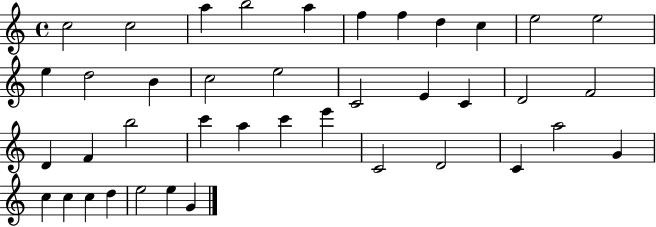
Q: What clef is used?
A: treble